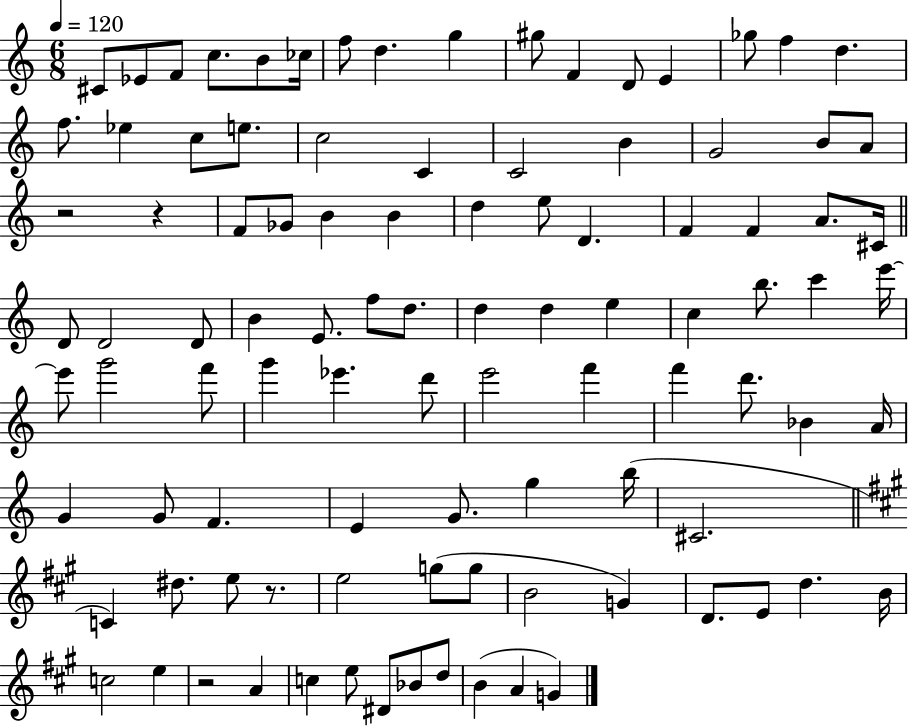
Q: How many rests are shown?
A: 4